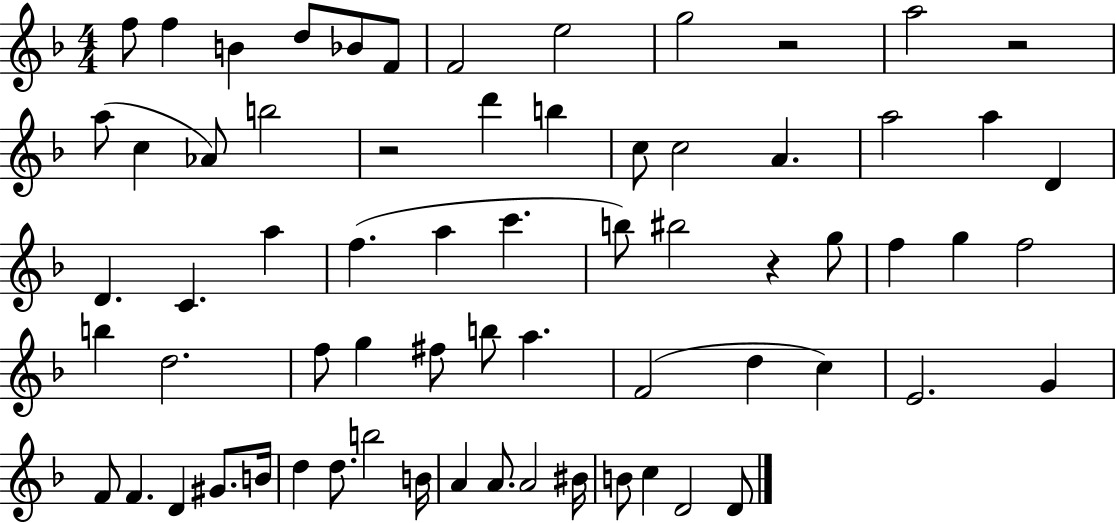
{
  \clef treble
  \numericTimeSignature
  \time 4/4
  \key f \major
  f''8 f''4 b'4 d''8 bes'8 f'8 | f'2 e''2 | g''2 r2 | a''2 r2 | \break a''8( c''4 aes'8) b''2 | r2 d'''4 b''4 | c''8 c''2 a'4. | a''2 a''4 d'4 | \break d'4. c'4. a''4 | f''4.( a''4 c'''4. | b''8) bis''2 r4 g''8 | f''4 g''4 f''2 | \break b''4 d''2. | f''8 g''4 fis''8 b''8 a''4. | f'2( d''4 c''4) | e'2. g'4 | \break f'8 f'4. d'4 gis'8. b'16 | d''4 d''8. b''2 b'16 | a'4 a'8. a'2 bis'16 | b'8 c''4 d'2 d'8 | \break \bar "|."
}